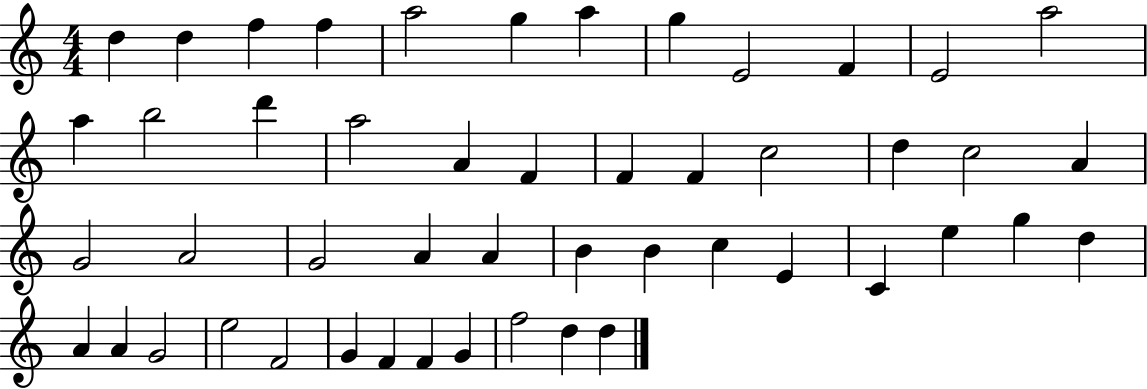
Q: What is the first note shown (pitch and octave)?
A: D5